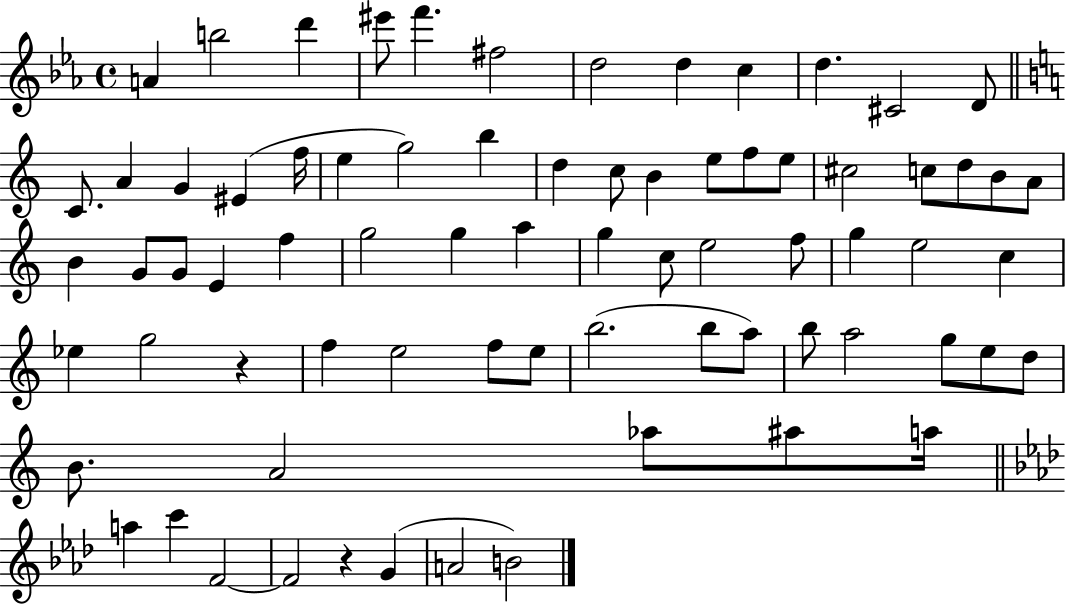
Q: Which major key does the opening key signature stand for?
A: Eb major